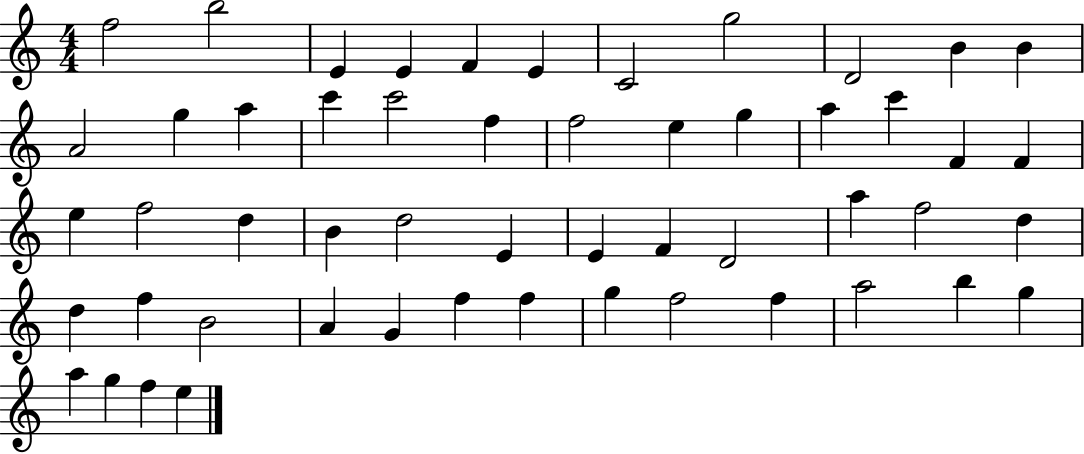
F5/h B5/h E4/q E4/q F4/q E4/q C4/h G5/h D4/h B4/q B4/q A4/h G5/q A5/q C6/q C6/h F5/q F5/h E5/q G5/q A5/q C6/q F4/q F4/q E5/q F5/h D5/q B4/q D5/h E4/q E4/q F4/q D4/h A5/q F5/h D5/q D5/q F5/q B4/h A4/q G4/q F5/q F5/q G5/q F5/h F5/q A5/h B5/q G5/q A5/q G5/q F5/q E5/q